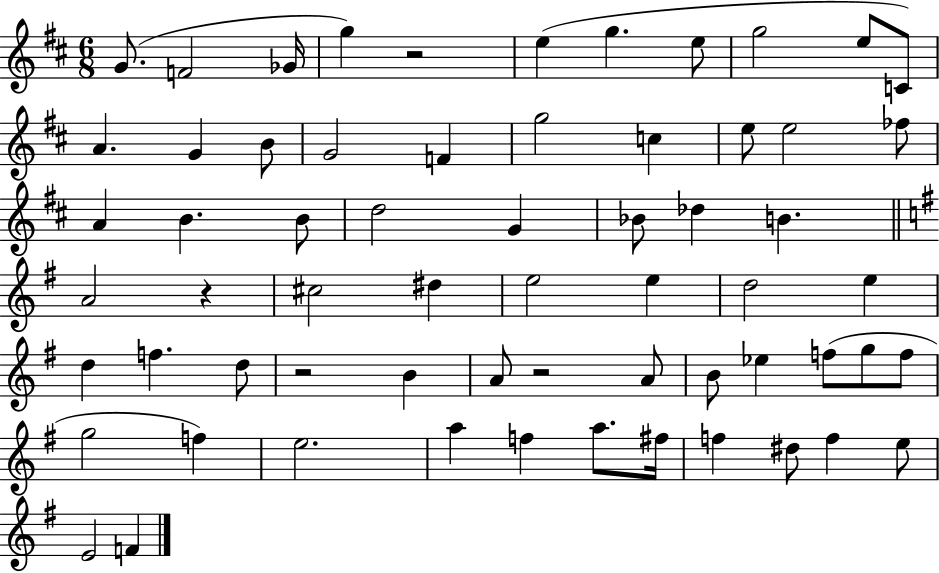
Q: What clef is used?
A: treble